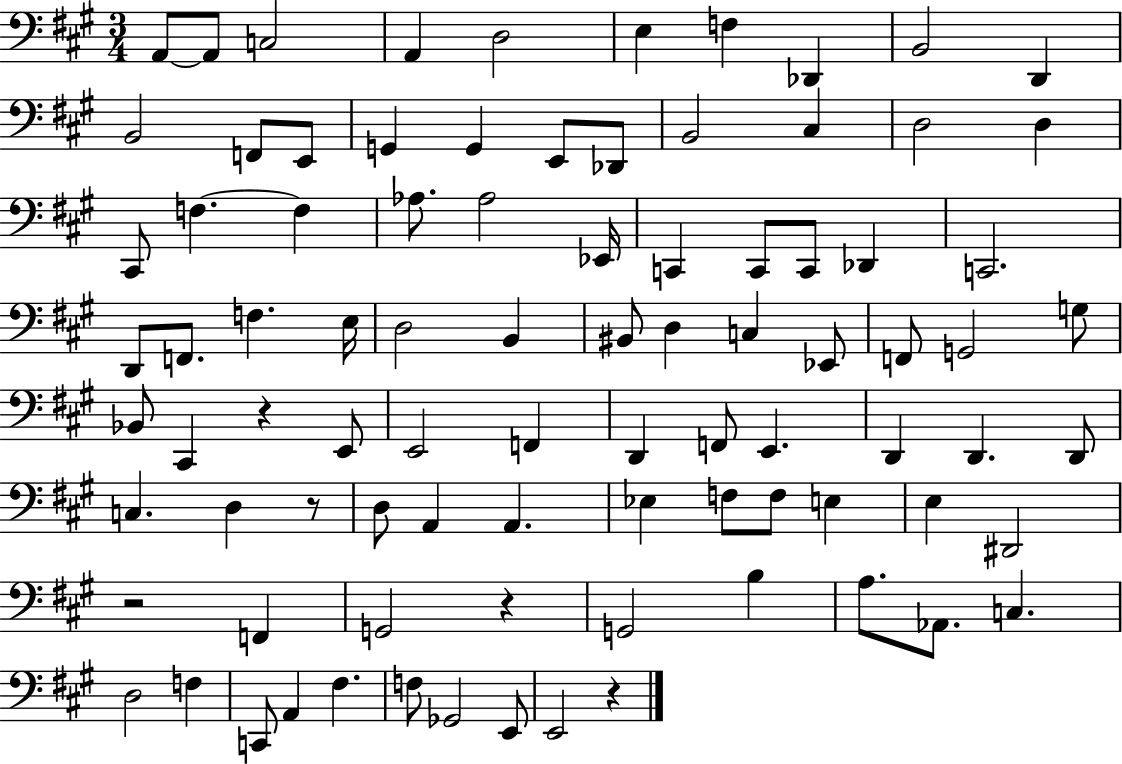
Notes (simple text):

A2/e A2/e C3/h A2/q D3/h E3/q F3/q Db2/q B2/h D2/q B2/h F2/e E2/e G2/q G2/q E2/e Db2/e B2/h C#3/q D3/h D3/q C#2/e F3/q. F3/q Ab3/e. Ab3/h Eb2/s C2/q C2/e C2/e Db2/q C2/h. D2/e F2/e. F3/q. E3/s D3/h B2/q B#2/e D3/q C3/q Eb2/e F2/e G2/h G3/e Bb2/e C#2/q R/q E2/e E2/h F2/q D2/q F2/e E2/q. D2/q D2/q. D2/e C3/q. D3/q R/e D3/e A2/q A2/q. Eb3/q F3/e F3/e E3/q E3/q D#2/h R/h F2/q G2/h R/q G2/h B3/q A3/e. Ab2/e. C3/q. D3/h F3/q C2/e A2/q F#3/q. F3/e Gb2/h E2/e E2/h R/q